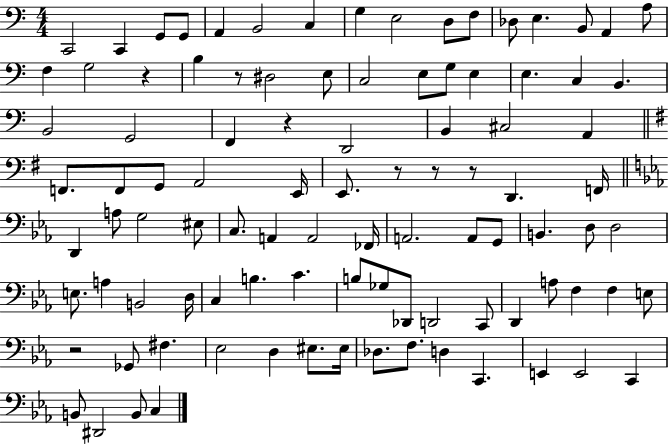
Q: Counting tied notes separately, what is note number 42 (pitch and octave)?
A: D2